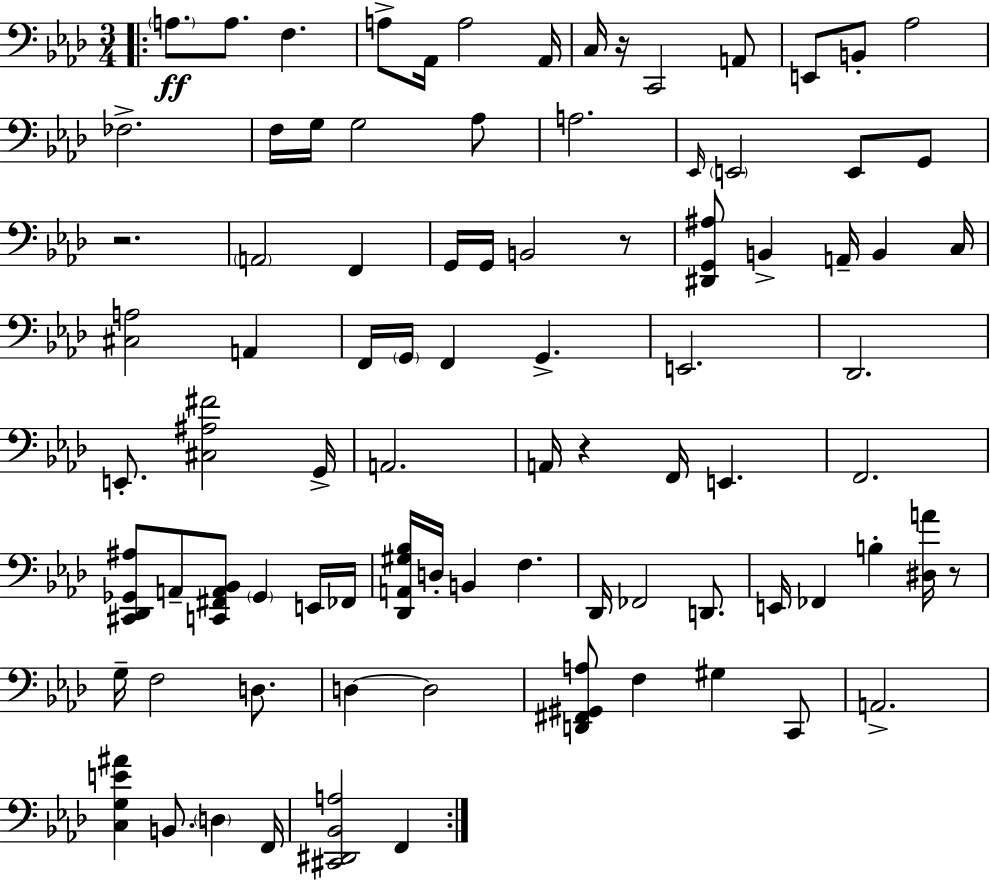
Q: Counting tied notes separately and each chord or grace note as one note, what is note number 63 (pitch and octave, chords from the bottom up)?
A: E2